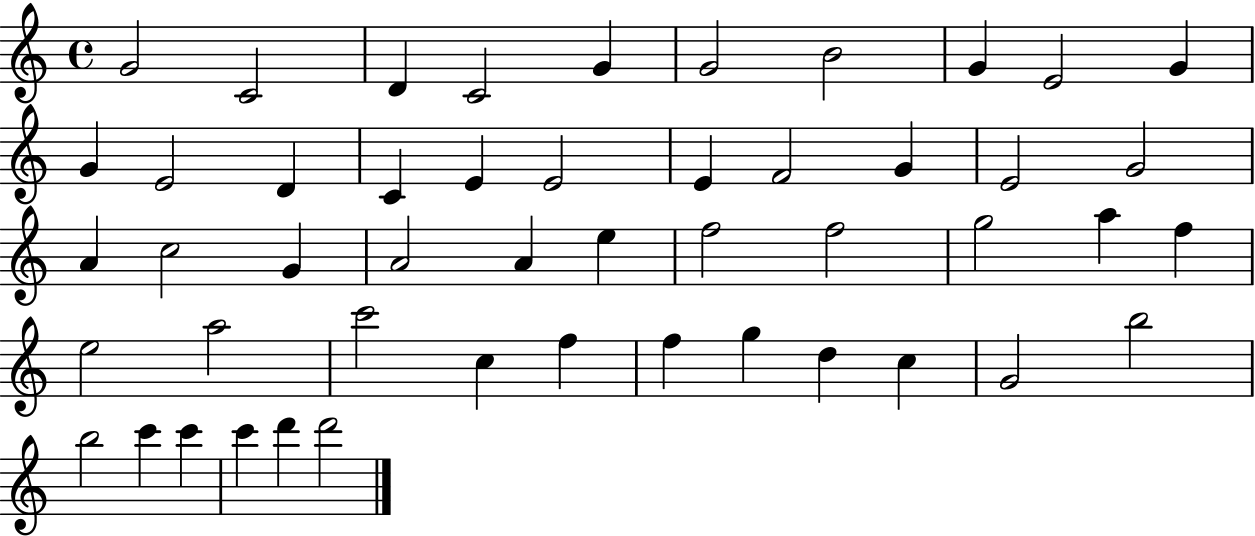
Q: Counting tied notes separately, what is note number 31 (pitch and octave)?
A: A5